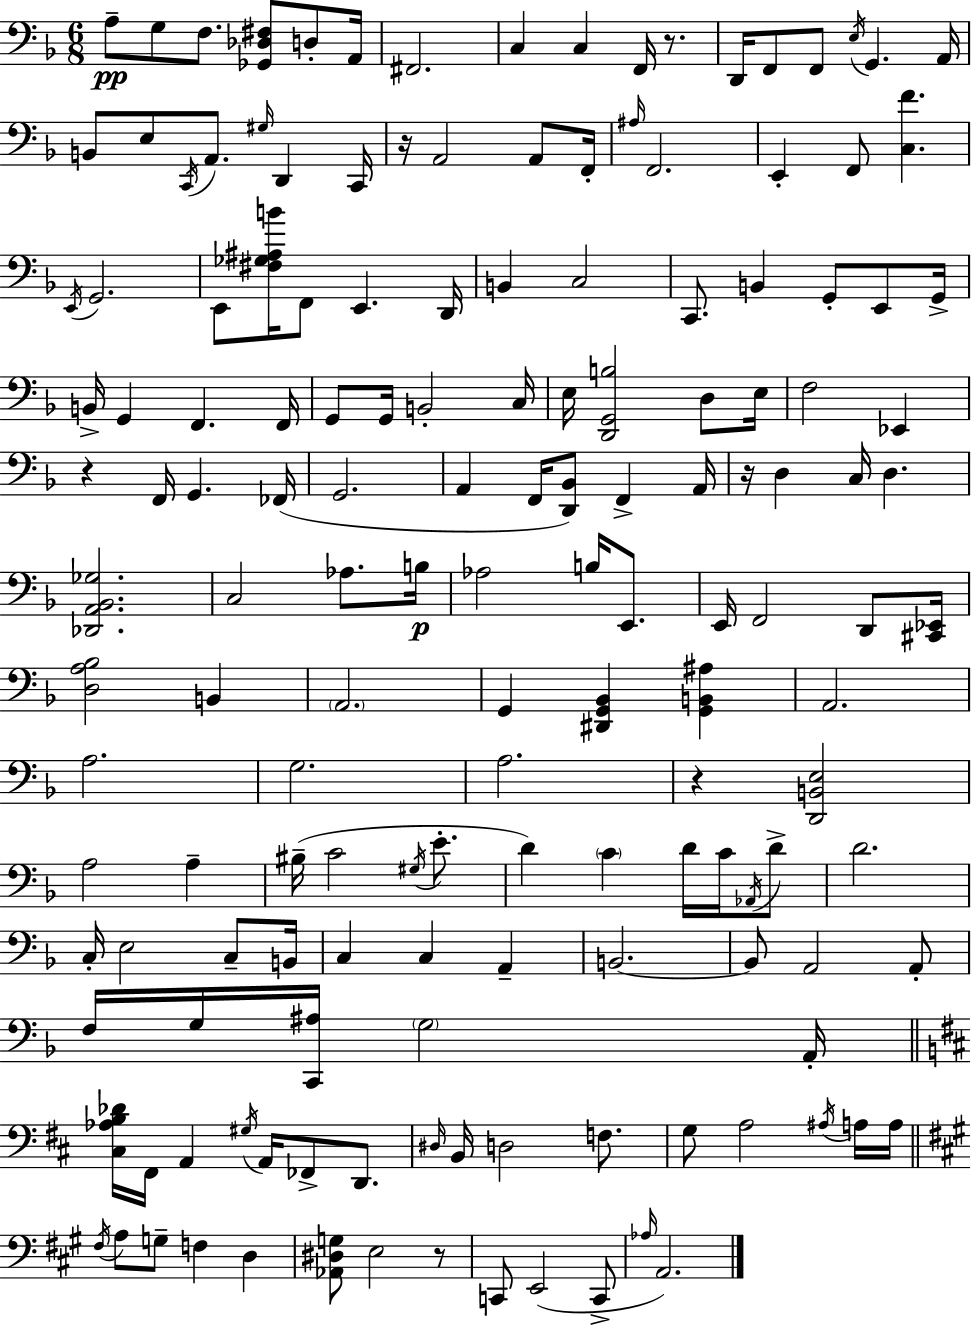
{
  \clef bass
  \numericTimeSignature
  \time 6/8
  \key f \major
  a8--\pp g8 f8. <ges, des fis>8 d8-. a,16 | fis,2. | c4 c4 f,16 r8. | d,16 f,8 f,8 \acciaccatura { e16 } g,4. a,16 | \break b,8 e8 \acciaccatura { c,16 } a,8. \grace { gis16 } d,4 c,16 | r16 a,2 a,8 f,16-. | \grace { ais16 } f,2. | e,4-. f,8 <c f'>4. | \break \acciaccatura { e,16 } g,2. | e,8 <fis ges ais b'>16 f,8 e,4. d,16 | b,4 c2 | c,8. b,4 g,8-. e,8 g,16-> | \break b,16-> g,4 f,4. f,16 | g,8 g,16 b,2-. c16 | e16 <d, g, b>2 d8 e16 | f2 ees,4 | \break r4 f,16 g,4. fes,16( | g,2. | a,4 f,16 <d, bes,>8) f,4-> a,16 | r16 d4 c16 d4. | \break <des, a, bes, ges>2. | c2 aes8. b16\p | aes2 b16 e,8. | e,16 f,2 d,8 <cis, ees,>16 | \break <d a bes>2 b,4 | \parenthesize a,2. | g,4 <dis, g, bes,>4 <g, b, ais>4 | a,2. | \break a2. | g2. | a2. | r4 <d, b, e>2 | \break a2 a4-- | bis16--( c'2 \acciaccatura { gis16 } e'8.-. | d'4) \parenthesize c'4 d'16 c'16 \acciaccatura { aes,16 } d'8-> | d'2. | \break c16-. e2 c8-- b,16 | c4 c4 a,4-- | b,2.~ | b,8 a,2 a,8-. | \break f16 g16 <c, ais>16 \parenthesize g2 a,16-. | \bar "||" \break \key d \major <cis aes b des'>16 fis,16 a,4 \acciaccatura { gis16 } a,16 fes,8-> d,8. | \grace { dis16 } b,16 d2 f8. | g8 a2 \acciaccatura { ais16 } a16 a16 | \bar "||" \break \key a \major \acciaccatura { fis16 } a8 g8-- f4 d4 | <aes, dis g>8 e2 r8 | c,8 e,2( c,8-> | \grace { aes16 }) a,2. | \break \bar "|."
}